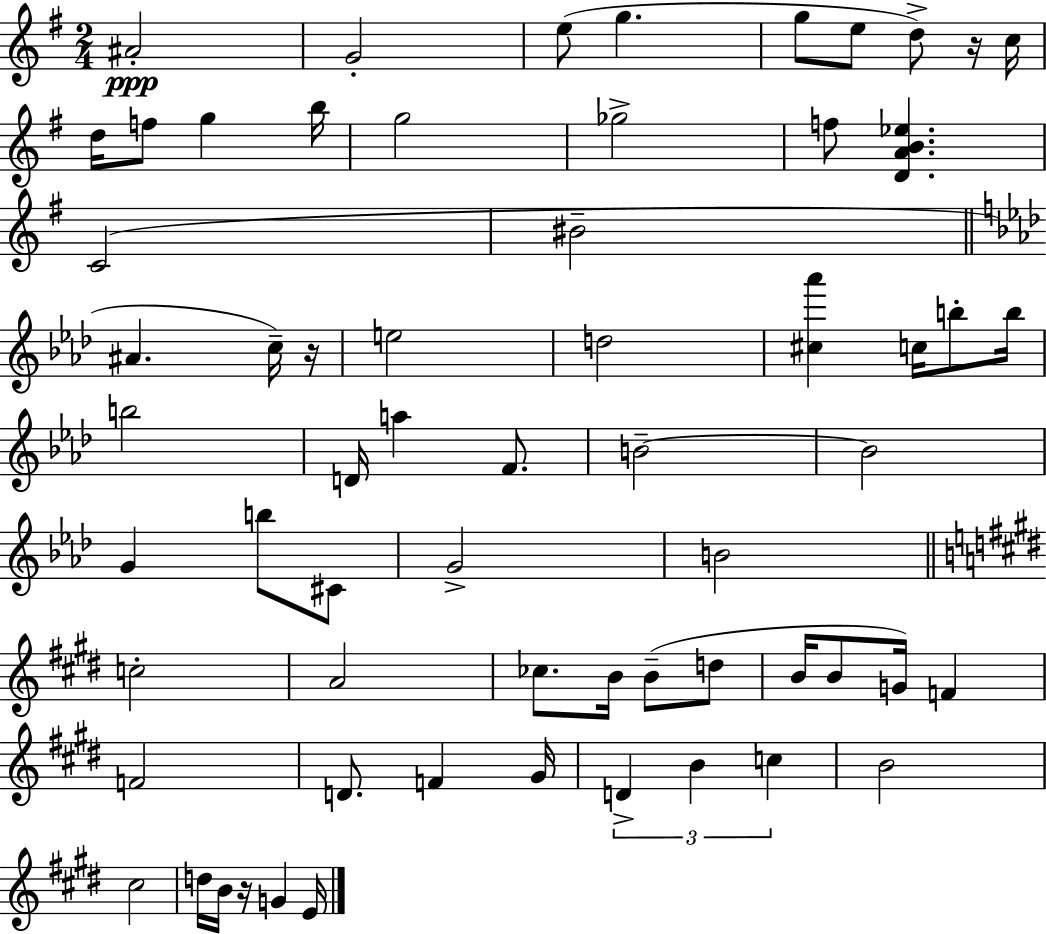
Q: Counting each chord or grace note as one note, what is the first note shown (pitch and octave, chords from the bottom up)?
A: A#4